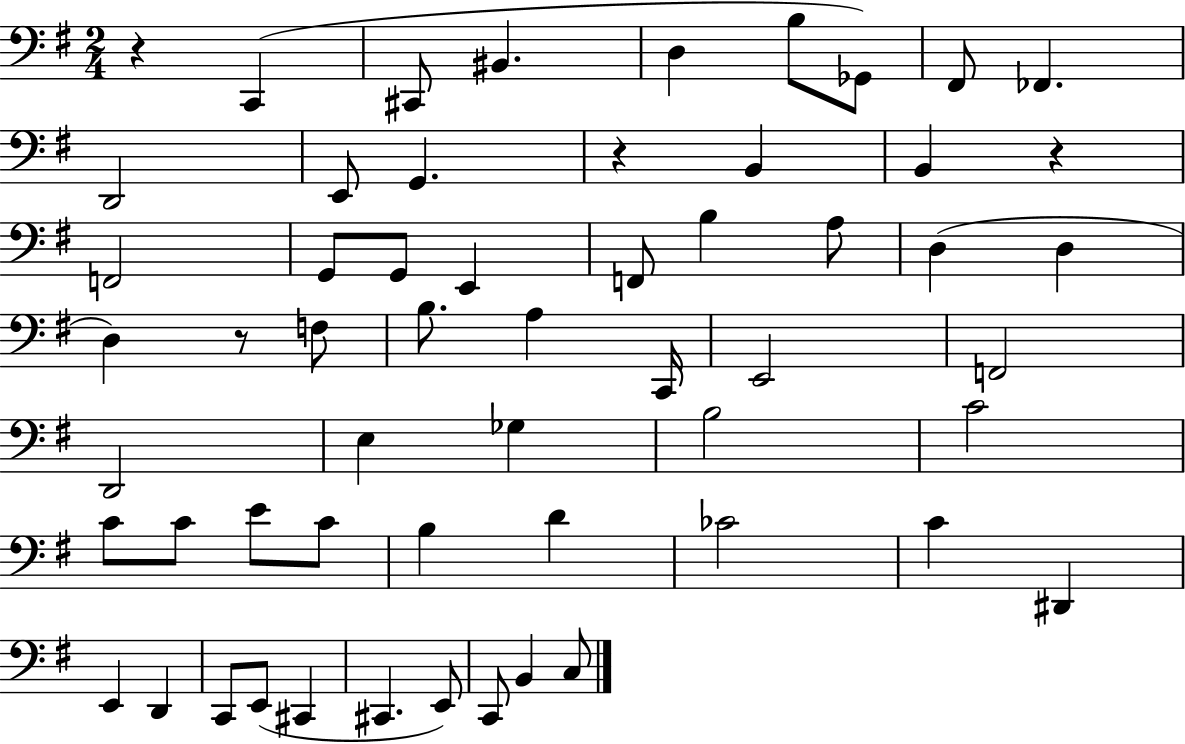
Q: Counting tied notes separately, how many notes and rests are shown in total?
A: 57